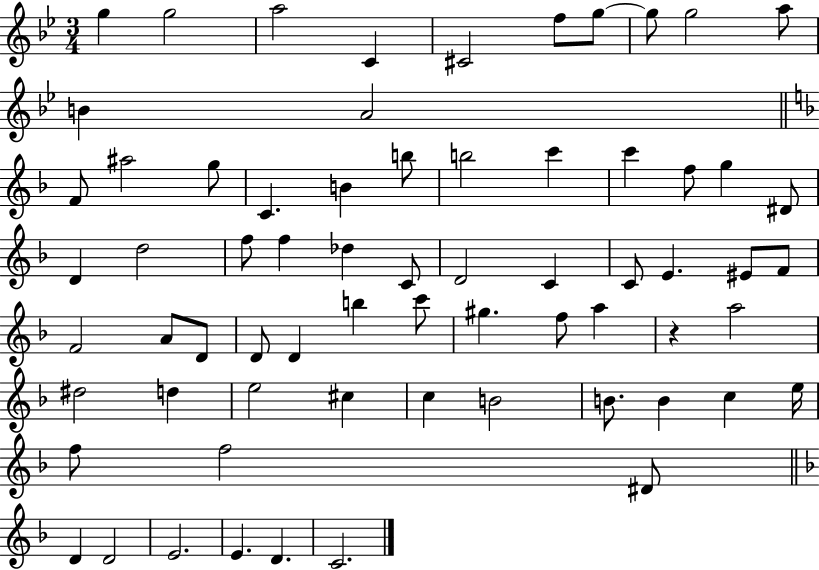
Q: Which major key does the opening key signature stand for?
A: Bb major